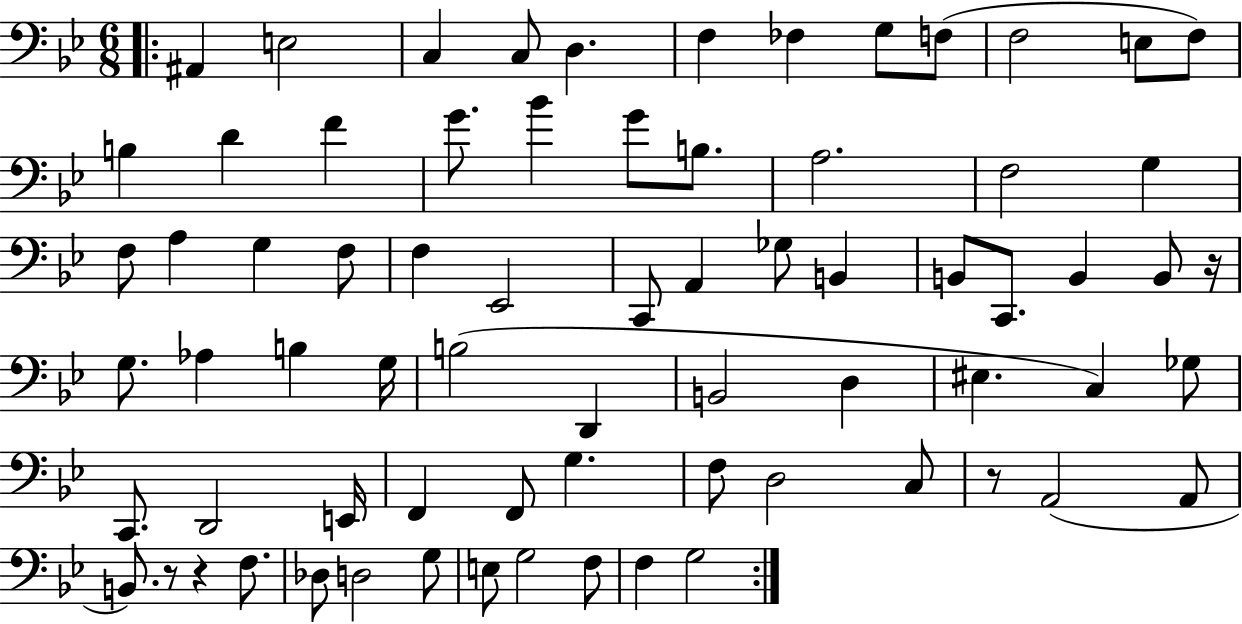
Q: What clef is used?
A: bass